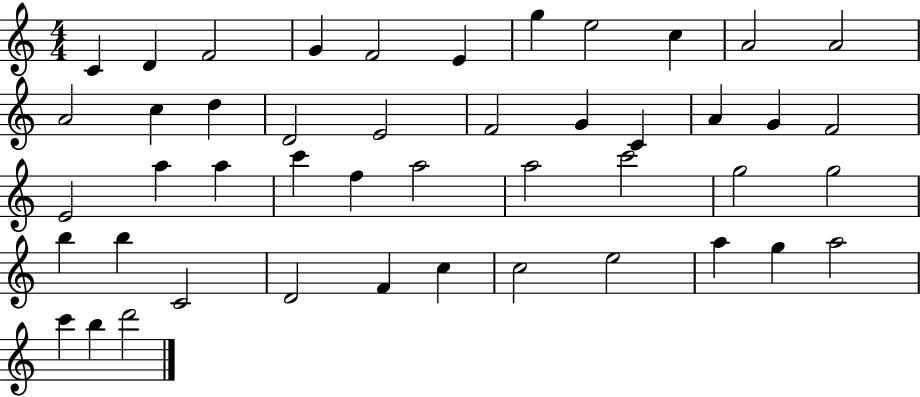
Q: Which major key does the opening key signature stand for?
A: C major